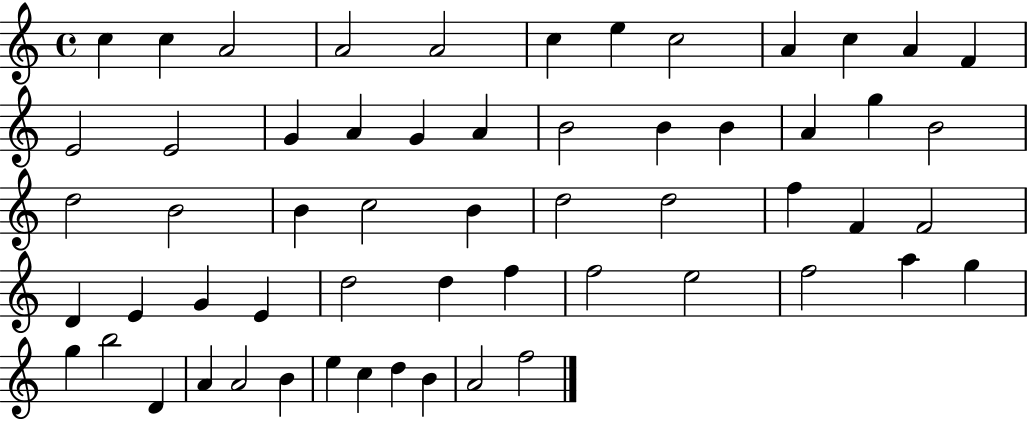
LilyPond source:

{
  \clef treble
  \time 4/4
  \defaultTimeSignature
  \key c \major
  c''4 c''4 a'2 | a'2 a'2 | c''4 e''4 c''2 | a'4 c''4 a'4 f'4 | \break e'2 e'2 | g'4 a'4 g'4 a'4 | b'2 b'4 b'4 | a'4 g''4 b'2 | \break d''2 b'2 | b'4 c''2 b'4 | d''2 d''2 | f''4 f'4 f'2 | \break d'4 e'4 g'4 e'4 | d''2 d''4 f''4 | f''2 e''2 | f''2 a''4 g''4 | \break g''4 b''2 d'4 | a'4 a'2 b'4 | e''4 c''4 d''4 b'4 | a'2 f''2 | \break \bar "|."
}